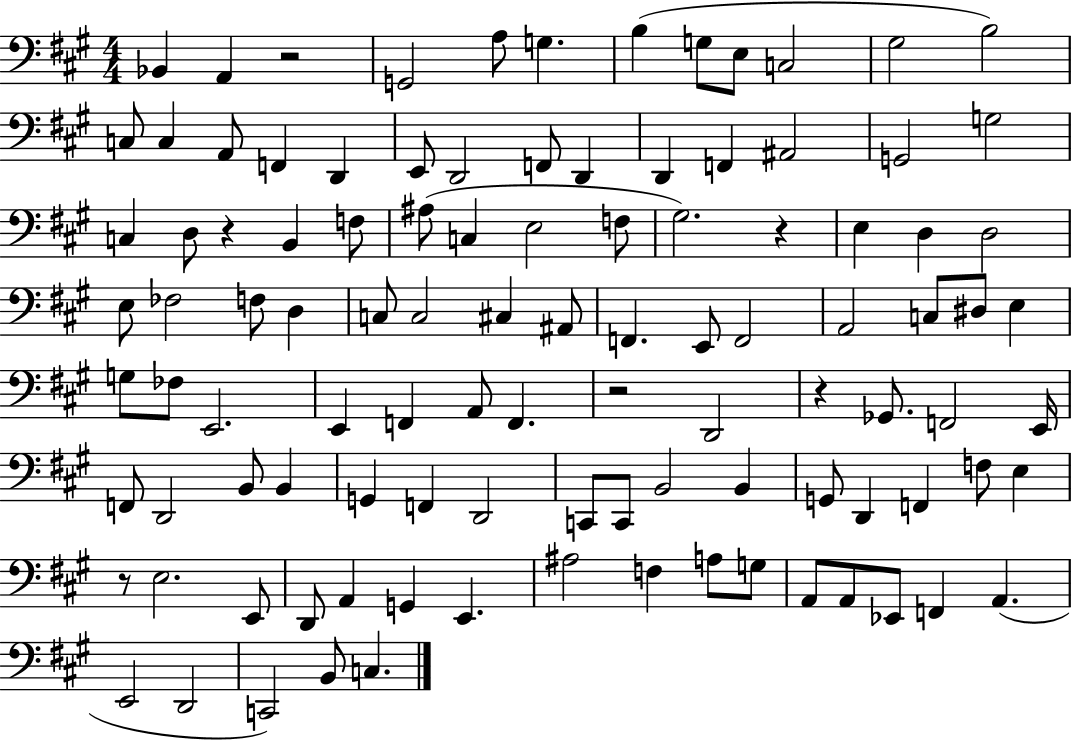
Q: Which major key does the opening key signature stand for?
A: A major